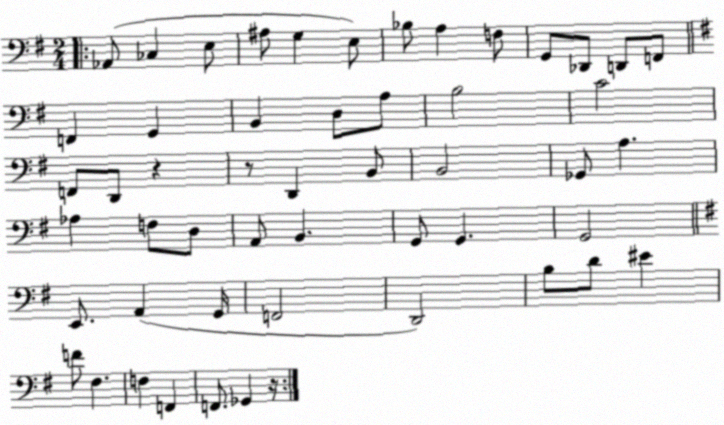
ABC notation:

X:1
T:
M:2/4
L:1/8
K:G clef=bass
|: (_A,, _C,2 E, | ^A, G,2 E,) | _B, A,2 =F, | G,, _D,, =D,, =F,, ||
K:G clef=bass
=F,,2 G,,2 | B,,2 D, A, | B,4 | C4 |
=F,, D,, z2 | z D,,2 B,, | B,,4 | _G,, A,3 |
_A,2 =F, D, | A,, B,,3 | G,, G,,3 | G,,4 ||
K:Em clef=bass
E,,3/2 (A,,2 G,,/2 | =F,,4 | D,,4) | B, D ^E2 |
=F ^F,3 | =F,2 =F,,2 | =F,,3/2 _G,,2 z/2 :|